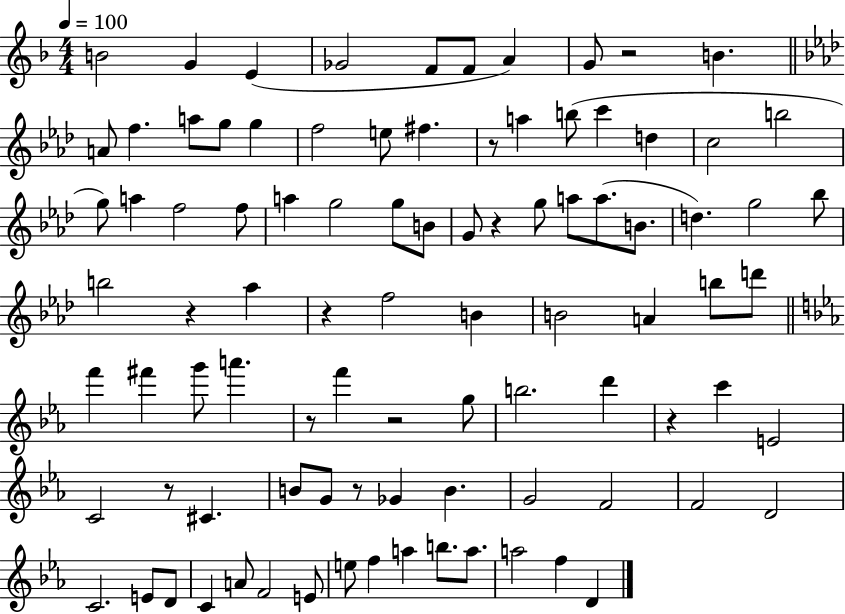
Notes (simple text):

B4/h G4/q E4/q Gb4/h F4/e F4/e A4/q G4/e R/h B4/q. A4/e F5/q. A5/e G5/e G5/q F5/h E5/e F#5/q. R/e A5/q B5/e C6/q D5/q C5/h B5/h G5/e A5/q F5/h F5/e A5/q G5/h G5/e B4/e G4/e R/q G5/e A5/e A5/e. B4/e. D5/q. G5/h Bb5/e B5/h R/q Ab5/q R/q F5/h B4/q B4/h A4/q B5/e D6/e F6/q F#6/q G6/e A6/q. R/e F6/q R/h G5/e B5/h. D6/q R/q C6/q E4/h C4/h R/e C#4/q. B4/e G4/e R/e Gb4/q B4/q. G4/h F4/h F4/h D4/h C4/h. E4/e D4/e C4/q A4/e F4/h E4/e E5/e F5/q A5/q B5/e. A5/e. A5/h F5/q D4/q